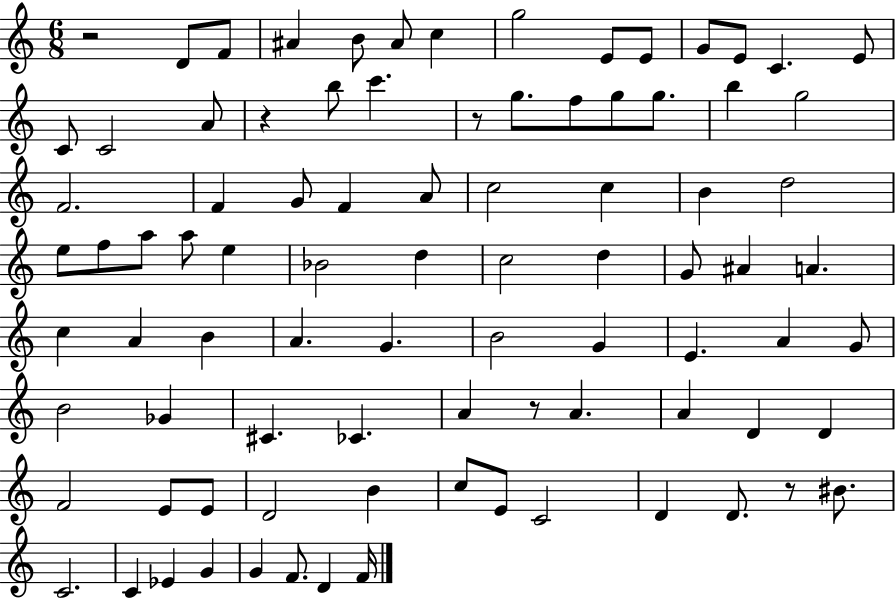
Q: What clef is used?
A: treble